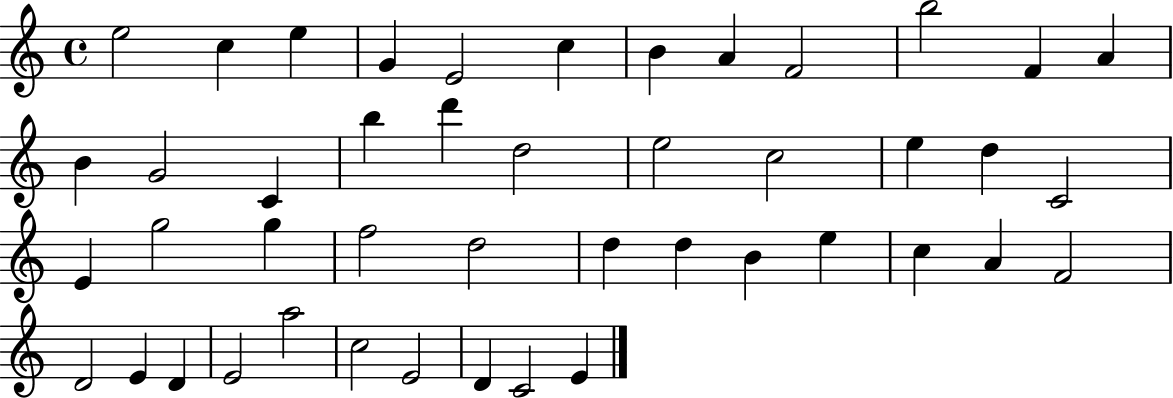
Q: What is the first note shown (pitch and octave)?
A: E5